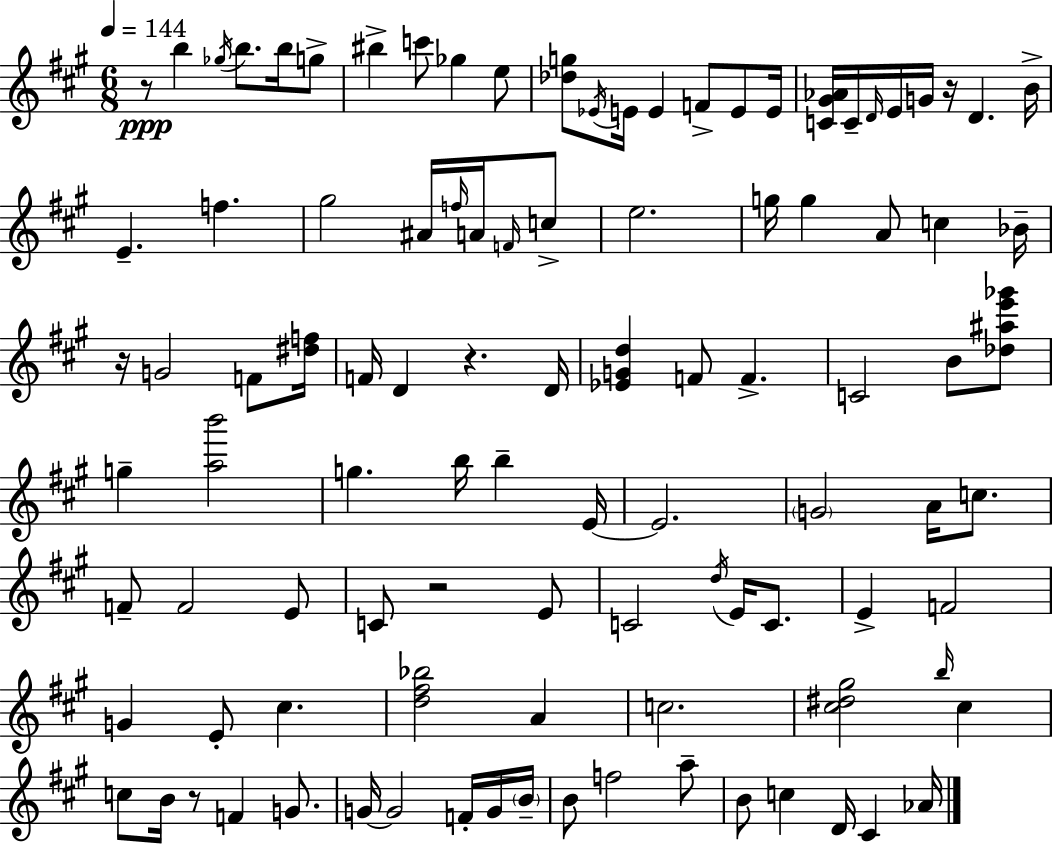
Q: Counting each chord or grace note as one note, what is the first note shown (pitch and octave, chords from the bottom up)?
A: B5